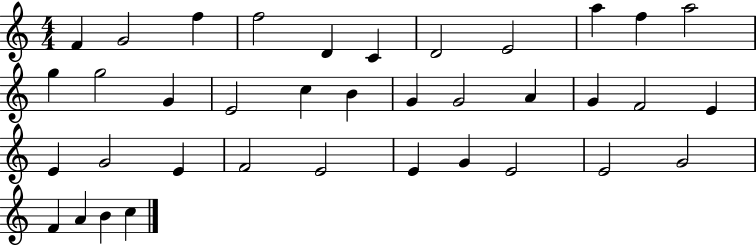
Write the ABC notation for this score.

X:1
T:
M:4/4
L:1/8
K:C
F2 G4 f2 | f4 D2 C2 | D4 E4 | a2 f2 a4 |
g2 g4 G2 | E4 c2 B2 | G2 G4 A2 | G2 F4 E2 |
E2 G4 E2 | F4 E4 | E2 G2 E4 | E4 G4 |
F2 A2 B2 c2 |]